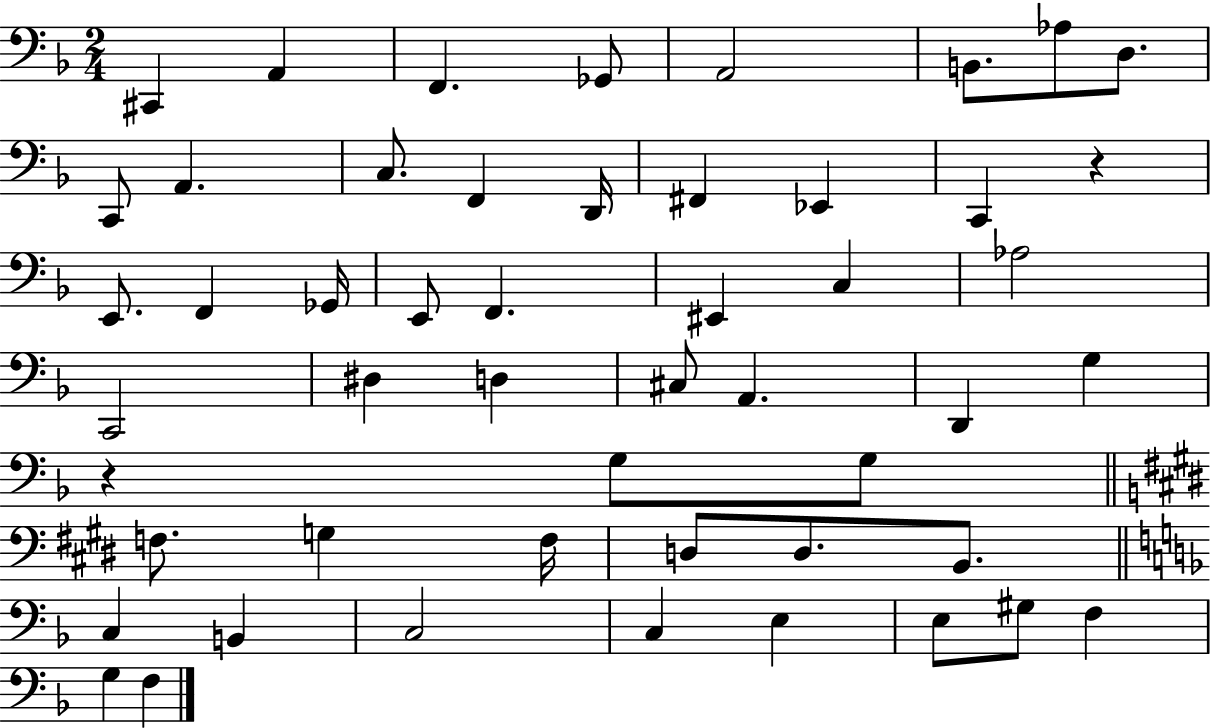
{
  \clef bass
  \numericTimeSignature
  \time 2/4
  \key f \major
  cis,4 a,4 | f,4. ges,8 | a,2 | b,8. aes8 d8. | \break c,8 a,4. | c8. f,4 d,16 | fis,4 ees,4 | c,4 r4 | \break e,8. f,4 ges,16 | e,8 f,4. | eis,4 c4 | aes2 | \break c,2 | dis4 d4 | cis8 a,4. | d,4 g4 | \break r4 g8 g8 | \bar "||" \break \key e \major f8. g4 f16 | d8 d8. b,8. | \bar "||" \break \key d \minor c4 b,4 | c2 | c4 e4 | e8 gis8 f4 | \break g4 f4 | \bar "|."
}